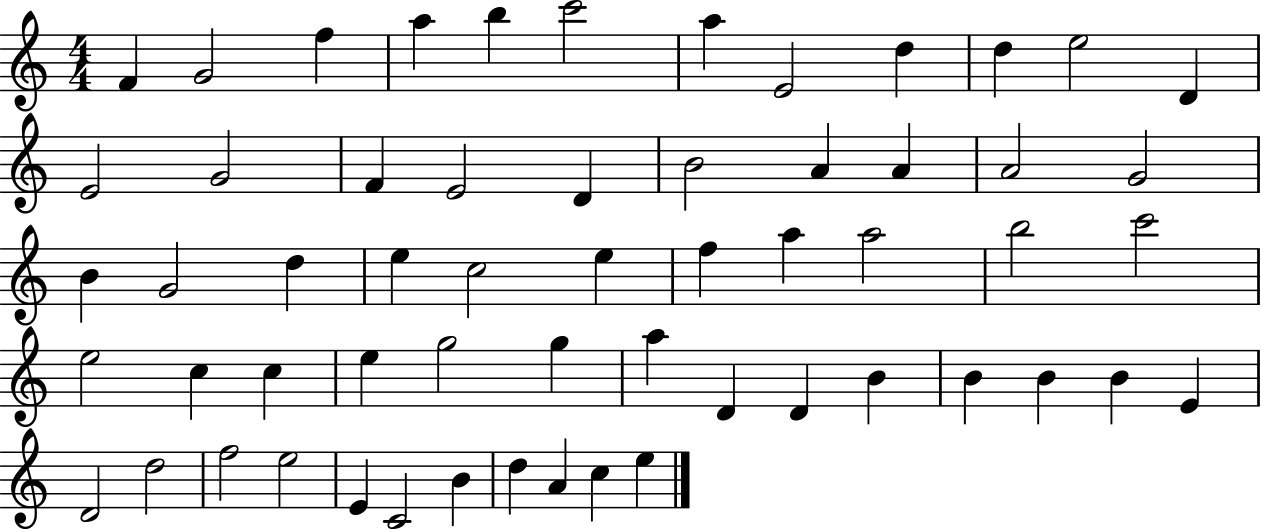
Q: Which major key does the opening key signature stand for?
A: C major